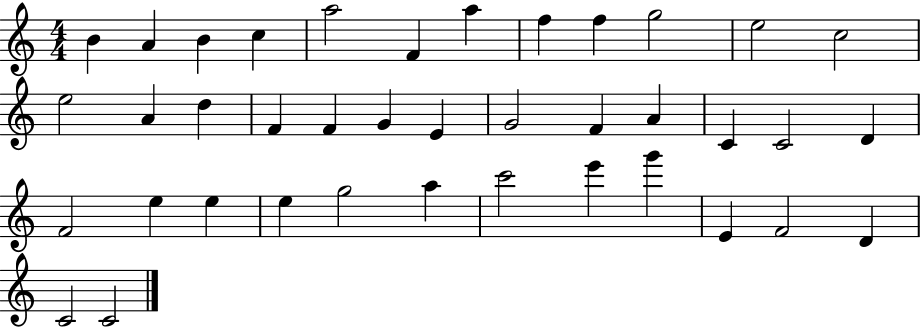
{
  \clef treble
  \numericTimeSignature
  \time 4/4
  \key c \major
  b'4 a'4 b'4 c''4 | a''2 f'4 a''4 | f''4 f''4 g''2 | e''2 c''2 | \break e''2 a'4 d''4 | f'4 f'4 g'4 e'4 | g'2 f'4 a'4 | c'4 c'2 d'4 | \break f'2 e''4 e''4 | e''4 g''2 a''4 | c'''2 e'''4 g'''4 | e'4 f'2 d'4 | \break c'2 c'2 | \bar "|."
}